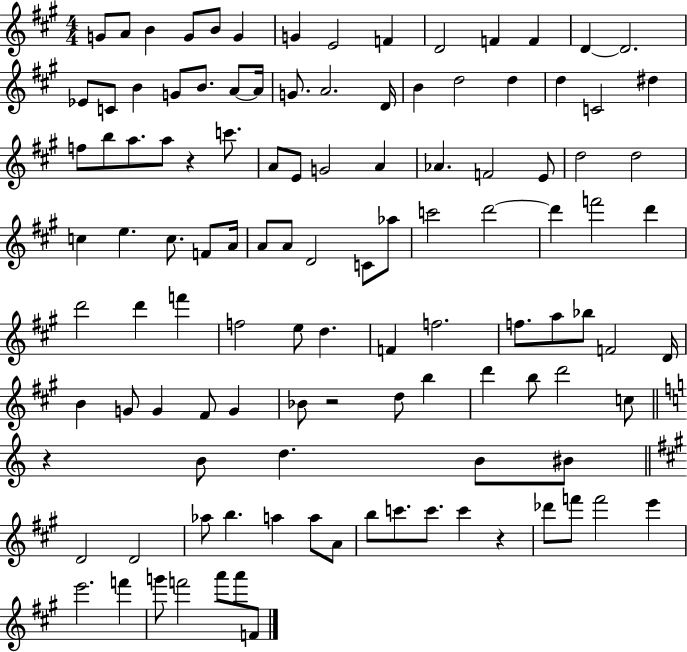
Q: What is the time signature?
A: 4/4